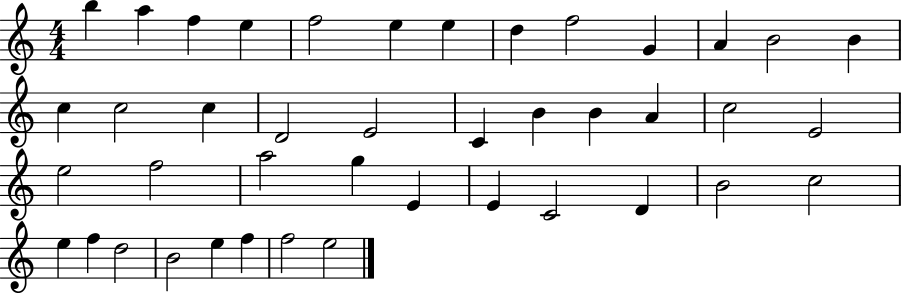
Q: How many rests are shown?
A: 0